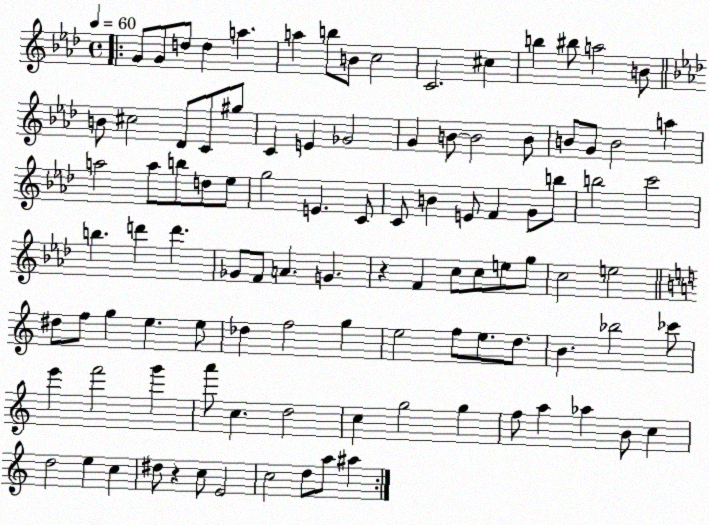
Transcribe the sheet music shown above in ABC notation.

X:1
T:
M:C
L:1/8
Q:1/4=60
K:Ab
|: G G =d =d2 =a3 | =a2 =b =B c4 | C6 ^c2 | =b2 ^b =a4 =B ||
K:Fm
=B ^c4 D =C ^g | C2 =E2 _G4 | G2 =B- =B4 =B | =B G =B4 =a2 |
=a4 =a =b =d e | g4 =E3 C | C =B2 =E F2 G =b | =b4 c'4 |
=b3 =d'2 =d'3 | _G F =A3 =G3 | z2 F2 c c =e g | c4 =e4 ||
K:C
^d f g2 e3 e | _d2 f4 g2 | e4 f e3/2 d3/2 | B3 _b4 _c' |
e'2 f'4 g'2 | a' c3 d4 | c2 g4 g2 | f a2 _a2 B c2 |
d4 e2 c2 | ^d z2 c E4 | c4 d a ^a2 :|